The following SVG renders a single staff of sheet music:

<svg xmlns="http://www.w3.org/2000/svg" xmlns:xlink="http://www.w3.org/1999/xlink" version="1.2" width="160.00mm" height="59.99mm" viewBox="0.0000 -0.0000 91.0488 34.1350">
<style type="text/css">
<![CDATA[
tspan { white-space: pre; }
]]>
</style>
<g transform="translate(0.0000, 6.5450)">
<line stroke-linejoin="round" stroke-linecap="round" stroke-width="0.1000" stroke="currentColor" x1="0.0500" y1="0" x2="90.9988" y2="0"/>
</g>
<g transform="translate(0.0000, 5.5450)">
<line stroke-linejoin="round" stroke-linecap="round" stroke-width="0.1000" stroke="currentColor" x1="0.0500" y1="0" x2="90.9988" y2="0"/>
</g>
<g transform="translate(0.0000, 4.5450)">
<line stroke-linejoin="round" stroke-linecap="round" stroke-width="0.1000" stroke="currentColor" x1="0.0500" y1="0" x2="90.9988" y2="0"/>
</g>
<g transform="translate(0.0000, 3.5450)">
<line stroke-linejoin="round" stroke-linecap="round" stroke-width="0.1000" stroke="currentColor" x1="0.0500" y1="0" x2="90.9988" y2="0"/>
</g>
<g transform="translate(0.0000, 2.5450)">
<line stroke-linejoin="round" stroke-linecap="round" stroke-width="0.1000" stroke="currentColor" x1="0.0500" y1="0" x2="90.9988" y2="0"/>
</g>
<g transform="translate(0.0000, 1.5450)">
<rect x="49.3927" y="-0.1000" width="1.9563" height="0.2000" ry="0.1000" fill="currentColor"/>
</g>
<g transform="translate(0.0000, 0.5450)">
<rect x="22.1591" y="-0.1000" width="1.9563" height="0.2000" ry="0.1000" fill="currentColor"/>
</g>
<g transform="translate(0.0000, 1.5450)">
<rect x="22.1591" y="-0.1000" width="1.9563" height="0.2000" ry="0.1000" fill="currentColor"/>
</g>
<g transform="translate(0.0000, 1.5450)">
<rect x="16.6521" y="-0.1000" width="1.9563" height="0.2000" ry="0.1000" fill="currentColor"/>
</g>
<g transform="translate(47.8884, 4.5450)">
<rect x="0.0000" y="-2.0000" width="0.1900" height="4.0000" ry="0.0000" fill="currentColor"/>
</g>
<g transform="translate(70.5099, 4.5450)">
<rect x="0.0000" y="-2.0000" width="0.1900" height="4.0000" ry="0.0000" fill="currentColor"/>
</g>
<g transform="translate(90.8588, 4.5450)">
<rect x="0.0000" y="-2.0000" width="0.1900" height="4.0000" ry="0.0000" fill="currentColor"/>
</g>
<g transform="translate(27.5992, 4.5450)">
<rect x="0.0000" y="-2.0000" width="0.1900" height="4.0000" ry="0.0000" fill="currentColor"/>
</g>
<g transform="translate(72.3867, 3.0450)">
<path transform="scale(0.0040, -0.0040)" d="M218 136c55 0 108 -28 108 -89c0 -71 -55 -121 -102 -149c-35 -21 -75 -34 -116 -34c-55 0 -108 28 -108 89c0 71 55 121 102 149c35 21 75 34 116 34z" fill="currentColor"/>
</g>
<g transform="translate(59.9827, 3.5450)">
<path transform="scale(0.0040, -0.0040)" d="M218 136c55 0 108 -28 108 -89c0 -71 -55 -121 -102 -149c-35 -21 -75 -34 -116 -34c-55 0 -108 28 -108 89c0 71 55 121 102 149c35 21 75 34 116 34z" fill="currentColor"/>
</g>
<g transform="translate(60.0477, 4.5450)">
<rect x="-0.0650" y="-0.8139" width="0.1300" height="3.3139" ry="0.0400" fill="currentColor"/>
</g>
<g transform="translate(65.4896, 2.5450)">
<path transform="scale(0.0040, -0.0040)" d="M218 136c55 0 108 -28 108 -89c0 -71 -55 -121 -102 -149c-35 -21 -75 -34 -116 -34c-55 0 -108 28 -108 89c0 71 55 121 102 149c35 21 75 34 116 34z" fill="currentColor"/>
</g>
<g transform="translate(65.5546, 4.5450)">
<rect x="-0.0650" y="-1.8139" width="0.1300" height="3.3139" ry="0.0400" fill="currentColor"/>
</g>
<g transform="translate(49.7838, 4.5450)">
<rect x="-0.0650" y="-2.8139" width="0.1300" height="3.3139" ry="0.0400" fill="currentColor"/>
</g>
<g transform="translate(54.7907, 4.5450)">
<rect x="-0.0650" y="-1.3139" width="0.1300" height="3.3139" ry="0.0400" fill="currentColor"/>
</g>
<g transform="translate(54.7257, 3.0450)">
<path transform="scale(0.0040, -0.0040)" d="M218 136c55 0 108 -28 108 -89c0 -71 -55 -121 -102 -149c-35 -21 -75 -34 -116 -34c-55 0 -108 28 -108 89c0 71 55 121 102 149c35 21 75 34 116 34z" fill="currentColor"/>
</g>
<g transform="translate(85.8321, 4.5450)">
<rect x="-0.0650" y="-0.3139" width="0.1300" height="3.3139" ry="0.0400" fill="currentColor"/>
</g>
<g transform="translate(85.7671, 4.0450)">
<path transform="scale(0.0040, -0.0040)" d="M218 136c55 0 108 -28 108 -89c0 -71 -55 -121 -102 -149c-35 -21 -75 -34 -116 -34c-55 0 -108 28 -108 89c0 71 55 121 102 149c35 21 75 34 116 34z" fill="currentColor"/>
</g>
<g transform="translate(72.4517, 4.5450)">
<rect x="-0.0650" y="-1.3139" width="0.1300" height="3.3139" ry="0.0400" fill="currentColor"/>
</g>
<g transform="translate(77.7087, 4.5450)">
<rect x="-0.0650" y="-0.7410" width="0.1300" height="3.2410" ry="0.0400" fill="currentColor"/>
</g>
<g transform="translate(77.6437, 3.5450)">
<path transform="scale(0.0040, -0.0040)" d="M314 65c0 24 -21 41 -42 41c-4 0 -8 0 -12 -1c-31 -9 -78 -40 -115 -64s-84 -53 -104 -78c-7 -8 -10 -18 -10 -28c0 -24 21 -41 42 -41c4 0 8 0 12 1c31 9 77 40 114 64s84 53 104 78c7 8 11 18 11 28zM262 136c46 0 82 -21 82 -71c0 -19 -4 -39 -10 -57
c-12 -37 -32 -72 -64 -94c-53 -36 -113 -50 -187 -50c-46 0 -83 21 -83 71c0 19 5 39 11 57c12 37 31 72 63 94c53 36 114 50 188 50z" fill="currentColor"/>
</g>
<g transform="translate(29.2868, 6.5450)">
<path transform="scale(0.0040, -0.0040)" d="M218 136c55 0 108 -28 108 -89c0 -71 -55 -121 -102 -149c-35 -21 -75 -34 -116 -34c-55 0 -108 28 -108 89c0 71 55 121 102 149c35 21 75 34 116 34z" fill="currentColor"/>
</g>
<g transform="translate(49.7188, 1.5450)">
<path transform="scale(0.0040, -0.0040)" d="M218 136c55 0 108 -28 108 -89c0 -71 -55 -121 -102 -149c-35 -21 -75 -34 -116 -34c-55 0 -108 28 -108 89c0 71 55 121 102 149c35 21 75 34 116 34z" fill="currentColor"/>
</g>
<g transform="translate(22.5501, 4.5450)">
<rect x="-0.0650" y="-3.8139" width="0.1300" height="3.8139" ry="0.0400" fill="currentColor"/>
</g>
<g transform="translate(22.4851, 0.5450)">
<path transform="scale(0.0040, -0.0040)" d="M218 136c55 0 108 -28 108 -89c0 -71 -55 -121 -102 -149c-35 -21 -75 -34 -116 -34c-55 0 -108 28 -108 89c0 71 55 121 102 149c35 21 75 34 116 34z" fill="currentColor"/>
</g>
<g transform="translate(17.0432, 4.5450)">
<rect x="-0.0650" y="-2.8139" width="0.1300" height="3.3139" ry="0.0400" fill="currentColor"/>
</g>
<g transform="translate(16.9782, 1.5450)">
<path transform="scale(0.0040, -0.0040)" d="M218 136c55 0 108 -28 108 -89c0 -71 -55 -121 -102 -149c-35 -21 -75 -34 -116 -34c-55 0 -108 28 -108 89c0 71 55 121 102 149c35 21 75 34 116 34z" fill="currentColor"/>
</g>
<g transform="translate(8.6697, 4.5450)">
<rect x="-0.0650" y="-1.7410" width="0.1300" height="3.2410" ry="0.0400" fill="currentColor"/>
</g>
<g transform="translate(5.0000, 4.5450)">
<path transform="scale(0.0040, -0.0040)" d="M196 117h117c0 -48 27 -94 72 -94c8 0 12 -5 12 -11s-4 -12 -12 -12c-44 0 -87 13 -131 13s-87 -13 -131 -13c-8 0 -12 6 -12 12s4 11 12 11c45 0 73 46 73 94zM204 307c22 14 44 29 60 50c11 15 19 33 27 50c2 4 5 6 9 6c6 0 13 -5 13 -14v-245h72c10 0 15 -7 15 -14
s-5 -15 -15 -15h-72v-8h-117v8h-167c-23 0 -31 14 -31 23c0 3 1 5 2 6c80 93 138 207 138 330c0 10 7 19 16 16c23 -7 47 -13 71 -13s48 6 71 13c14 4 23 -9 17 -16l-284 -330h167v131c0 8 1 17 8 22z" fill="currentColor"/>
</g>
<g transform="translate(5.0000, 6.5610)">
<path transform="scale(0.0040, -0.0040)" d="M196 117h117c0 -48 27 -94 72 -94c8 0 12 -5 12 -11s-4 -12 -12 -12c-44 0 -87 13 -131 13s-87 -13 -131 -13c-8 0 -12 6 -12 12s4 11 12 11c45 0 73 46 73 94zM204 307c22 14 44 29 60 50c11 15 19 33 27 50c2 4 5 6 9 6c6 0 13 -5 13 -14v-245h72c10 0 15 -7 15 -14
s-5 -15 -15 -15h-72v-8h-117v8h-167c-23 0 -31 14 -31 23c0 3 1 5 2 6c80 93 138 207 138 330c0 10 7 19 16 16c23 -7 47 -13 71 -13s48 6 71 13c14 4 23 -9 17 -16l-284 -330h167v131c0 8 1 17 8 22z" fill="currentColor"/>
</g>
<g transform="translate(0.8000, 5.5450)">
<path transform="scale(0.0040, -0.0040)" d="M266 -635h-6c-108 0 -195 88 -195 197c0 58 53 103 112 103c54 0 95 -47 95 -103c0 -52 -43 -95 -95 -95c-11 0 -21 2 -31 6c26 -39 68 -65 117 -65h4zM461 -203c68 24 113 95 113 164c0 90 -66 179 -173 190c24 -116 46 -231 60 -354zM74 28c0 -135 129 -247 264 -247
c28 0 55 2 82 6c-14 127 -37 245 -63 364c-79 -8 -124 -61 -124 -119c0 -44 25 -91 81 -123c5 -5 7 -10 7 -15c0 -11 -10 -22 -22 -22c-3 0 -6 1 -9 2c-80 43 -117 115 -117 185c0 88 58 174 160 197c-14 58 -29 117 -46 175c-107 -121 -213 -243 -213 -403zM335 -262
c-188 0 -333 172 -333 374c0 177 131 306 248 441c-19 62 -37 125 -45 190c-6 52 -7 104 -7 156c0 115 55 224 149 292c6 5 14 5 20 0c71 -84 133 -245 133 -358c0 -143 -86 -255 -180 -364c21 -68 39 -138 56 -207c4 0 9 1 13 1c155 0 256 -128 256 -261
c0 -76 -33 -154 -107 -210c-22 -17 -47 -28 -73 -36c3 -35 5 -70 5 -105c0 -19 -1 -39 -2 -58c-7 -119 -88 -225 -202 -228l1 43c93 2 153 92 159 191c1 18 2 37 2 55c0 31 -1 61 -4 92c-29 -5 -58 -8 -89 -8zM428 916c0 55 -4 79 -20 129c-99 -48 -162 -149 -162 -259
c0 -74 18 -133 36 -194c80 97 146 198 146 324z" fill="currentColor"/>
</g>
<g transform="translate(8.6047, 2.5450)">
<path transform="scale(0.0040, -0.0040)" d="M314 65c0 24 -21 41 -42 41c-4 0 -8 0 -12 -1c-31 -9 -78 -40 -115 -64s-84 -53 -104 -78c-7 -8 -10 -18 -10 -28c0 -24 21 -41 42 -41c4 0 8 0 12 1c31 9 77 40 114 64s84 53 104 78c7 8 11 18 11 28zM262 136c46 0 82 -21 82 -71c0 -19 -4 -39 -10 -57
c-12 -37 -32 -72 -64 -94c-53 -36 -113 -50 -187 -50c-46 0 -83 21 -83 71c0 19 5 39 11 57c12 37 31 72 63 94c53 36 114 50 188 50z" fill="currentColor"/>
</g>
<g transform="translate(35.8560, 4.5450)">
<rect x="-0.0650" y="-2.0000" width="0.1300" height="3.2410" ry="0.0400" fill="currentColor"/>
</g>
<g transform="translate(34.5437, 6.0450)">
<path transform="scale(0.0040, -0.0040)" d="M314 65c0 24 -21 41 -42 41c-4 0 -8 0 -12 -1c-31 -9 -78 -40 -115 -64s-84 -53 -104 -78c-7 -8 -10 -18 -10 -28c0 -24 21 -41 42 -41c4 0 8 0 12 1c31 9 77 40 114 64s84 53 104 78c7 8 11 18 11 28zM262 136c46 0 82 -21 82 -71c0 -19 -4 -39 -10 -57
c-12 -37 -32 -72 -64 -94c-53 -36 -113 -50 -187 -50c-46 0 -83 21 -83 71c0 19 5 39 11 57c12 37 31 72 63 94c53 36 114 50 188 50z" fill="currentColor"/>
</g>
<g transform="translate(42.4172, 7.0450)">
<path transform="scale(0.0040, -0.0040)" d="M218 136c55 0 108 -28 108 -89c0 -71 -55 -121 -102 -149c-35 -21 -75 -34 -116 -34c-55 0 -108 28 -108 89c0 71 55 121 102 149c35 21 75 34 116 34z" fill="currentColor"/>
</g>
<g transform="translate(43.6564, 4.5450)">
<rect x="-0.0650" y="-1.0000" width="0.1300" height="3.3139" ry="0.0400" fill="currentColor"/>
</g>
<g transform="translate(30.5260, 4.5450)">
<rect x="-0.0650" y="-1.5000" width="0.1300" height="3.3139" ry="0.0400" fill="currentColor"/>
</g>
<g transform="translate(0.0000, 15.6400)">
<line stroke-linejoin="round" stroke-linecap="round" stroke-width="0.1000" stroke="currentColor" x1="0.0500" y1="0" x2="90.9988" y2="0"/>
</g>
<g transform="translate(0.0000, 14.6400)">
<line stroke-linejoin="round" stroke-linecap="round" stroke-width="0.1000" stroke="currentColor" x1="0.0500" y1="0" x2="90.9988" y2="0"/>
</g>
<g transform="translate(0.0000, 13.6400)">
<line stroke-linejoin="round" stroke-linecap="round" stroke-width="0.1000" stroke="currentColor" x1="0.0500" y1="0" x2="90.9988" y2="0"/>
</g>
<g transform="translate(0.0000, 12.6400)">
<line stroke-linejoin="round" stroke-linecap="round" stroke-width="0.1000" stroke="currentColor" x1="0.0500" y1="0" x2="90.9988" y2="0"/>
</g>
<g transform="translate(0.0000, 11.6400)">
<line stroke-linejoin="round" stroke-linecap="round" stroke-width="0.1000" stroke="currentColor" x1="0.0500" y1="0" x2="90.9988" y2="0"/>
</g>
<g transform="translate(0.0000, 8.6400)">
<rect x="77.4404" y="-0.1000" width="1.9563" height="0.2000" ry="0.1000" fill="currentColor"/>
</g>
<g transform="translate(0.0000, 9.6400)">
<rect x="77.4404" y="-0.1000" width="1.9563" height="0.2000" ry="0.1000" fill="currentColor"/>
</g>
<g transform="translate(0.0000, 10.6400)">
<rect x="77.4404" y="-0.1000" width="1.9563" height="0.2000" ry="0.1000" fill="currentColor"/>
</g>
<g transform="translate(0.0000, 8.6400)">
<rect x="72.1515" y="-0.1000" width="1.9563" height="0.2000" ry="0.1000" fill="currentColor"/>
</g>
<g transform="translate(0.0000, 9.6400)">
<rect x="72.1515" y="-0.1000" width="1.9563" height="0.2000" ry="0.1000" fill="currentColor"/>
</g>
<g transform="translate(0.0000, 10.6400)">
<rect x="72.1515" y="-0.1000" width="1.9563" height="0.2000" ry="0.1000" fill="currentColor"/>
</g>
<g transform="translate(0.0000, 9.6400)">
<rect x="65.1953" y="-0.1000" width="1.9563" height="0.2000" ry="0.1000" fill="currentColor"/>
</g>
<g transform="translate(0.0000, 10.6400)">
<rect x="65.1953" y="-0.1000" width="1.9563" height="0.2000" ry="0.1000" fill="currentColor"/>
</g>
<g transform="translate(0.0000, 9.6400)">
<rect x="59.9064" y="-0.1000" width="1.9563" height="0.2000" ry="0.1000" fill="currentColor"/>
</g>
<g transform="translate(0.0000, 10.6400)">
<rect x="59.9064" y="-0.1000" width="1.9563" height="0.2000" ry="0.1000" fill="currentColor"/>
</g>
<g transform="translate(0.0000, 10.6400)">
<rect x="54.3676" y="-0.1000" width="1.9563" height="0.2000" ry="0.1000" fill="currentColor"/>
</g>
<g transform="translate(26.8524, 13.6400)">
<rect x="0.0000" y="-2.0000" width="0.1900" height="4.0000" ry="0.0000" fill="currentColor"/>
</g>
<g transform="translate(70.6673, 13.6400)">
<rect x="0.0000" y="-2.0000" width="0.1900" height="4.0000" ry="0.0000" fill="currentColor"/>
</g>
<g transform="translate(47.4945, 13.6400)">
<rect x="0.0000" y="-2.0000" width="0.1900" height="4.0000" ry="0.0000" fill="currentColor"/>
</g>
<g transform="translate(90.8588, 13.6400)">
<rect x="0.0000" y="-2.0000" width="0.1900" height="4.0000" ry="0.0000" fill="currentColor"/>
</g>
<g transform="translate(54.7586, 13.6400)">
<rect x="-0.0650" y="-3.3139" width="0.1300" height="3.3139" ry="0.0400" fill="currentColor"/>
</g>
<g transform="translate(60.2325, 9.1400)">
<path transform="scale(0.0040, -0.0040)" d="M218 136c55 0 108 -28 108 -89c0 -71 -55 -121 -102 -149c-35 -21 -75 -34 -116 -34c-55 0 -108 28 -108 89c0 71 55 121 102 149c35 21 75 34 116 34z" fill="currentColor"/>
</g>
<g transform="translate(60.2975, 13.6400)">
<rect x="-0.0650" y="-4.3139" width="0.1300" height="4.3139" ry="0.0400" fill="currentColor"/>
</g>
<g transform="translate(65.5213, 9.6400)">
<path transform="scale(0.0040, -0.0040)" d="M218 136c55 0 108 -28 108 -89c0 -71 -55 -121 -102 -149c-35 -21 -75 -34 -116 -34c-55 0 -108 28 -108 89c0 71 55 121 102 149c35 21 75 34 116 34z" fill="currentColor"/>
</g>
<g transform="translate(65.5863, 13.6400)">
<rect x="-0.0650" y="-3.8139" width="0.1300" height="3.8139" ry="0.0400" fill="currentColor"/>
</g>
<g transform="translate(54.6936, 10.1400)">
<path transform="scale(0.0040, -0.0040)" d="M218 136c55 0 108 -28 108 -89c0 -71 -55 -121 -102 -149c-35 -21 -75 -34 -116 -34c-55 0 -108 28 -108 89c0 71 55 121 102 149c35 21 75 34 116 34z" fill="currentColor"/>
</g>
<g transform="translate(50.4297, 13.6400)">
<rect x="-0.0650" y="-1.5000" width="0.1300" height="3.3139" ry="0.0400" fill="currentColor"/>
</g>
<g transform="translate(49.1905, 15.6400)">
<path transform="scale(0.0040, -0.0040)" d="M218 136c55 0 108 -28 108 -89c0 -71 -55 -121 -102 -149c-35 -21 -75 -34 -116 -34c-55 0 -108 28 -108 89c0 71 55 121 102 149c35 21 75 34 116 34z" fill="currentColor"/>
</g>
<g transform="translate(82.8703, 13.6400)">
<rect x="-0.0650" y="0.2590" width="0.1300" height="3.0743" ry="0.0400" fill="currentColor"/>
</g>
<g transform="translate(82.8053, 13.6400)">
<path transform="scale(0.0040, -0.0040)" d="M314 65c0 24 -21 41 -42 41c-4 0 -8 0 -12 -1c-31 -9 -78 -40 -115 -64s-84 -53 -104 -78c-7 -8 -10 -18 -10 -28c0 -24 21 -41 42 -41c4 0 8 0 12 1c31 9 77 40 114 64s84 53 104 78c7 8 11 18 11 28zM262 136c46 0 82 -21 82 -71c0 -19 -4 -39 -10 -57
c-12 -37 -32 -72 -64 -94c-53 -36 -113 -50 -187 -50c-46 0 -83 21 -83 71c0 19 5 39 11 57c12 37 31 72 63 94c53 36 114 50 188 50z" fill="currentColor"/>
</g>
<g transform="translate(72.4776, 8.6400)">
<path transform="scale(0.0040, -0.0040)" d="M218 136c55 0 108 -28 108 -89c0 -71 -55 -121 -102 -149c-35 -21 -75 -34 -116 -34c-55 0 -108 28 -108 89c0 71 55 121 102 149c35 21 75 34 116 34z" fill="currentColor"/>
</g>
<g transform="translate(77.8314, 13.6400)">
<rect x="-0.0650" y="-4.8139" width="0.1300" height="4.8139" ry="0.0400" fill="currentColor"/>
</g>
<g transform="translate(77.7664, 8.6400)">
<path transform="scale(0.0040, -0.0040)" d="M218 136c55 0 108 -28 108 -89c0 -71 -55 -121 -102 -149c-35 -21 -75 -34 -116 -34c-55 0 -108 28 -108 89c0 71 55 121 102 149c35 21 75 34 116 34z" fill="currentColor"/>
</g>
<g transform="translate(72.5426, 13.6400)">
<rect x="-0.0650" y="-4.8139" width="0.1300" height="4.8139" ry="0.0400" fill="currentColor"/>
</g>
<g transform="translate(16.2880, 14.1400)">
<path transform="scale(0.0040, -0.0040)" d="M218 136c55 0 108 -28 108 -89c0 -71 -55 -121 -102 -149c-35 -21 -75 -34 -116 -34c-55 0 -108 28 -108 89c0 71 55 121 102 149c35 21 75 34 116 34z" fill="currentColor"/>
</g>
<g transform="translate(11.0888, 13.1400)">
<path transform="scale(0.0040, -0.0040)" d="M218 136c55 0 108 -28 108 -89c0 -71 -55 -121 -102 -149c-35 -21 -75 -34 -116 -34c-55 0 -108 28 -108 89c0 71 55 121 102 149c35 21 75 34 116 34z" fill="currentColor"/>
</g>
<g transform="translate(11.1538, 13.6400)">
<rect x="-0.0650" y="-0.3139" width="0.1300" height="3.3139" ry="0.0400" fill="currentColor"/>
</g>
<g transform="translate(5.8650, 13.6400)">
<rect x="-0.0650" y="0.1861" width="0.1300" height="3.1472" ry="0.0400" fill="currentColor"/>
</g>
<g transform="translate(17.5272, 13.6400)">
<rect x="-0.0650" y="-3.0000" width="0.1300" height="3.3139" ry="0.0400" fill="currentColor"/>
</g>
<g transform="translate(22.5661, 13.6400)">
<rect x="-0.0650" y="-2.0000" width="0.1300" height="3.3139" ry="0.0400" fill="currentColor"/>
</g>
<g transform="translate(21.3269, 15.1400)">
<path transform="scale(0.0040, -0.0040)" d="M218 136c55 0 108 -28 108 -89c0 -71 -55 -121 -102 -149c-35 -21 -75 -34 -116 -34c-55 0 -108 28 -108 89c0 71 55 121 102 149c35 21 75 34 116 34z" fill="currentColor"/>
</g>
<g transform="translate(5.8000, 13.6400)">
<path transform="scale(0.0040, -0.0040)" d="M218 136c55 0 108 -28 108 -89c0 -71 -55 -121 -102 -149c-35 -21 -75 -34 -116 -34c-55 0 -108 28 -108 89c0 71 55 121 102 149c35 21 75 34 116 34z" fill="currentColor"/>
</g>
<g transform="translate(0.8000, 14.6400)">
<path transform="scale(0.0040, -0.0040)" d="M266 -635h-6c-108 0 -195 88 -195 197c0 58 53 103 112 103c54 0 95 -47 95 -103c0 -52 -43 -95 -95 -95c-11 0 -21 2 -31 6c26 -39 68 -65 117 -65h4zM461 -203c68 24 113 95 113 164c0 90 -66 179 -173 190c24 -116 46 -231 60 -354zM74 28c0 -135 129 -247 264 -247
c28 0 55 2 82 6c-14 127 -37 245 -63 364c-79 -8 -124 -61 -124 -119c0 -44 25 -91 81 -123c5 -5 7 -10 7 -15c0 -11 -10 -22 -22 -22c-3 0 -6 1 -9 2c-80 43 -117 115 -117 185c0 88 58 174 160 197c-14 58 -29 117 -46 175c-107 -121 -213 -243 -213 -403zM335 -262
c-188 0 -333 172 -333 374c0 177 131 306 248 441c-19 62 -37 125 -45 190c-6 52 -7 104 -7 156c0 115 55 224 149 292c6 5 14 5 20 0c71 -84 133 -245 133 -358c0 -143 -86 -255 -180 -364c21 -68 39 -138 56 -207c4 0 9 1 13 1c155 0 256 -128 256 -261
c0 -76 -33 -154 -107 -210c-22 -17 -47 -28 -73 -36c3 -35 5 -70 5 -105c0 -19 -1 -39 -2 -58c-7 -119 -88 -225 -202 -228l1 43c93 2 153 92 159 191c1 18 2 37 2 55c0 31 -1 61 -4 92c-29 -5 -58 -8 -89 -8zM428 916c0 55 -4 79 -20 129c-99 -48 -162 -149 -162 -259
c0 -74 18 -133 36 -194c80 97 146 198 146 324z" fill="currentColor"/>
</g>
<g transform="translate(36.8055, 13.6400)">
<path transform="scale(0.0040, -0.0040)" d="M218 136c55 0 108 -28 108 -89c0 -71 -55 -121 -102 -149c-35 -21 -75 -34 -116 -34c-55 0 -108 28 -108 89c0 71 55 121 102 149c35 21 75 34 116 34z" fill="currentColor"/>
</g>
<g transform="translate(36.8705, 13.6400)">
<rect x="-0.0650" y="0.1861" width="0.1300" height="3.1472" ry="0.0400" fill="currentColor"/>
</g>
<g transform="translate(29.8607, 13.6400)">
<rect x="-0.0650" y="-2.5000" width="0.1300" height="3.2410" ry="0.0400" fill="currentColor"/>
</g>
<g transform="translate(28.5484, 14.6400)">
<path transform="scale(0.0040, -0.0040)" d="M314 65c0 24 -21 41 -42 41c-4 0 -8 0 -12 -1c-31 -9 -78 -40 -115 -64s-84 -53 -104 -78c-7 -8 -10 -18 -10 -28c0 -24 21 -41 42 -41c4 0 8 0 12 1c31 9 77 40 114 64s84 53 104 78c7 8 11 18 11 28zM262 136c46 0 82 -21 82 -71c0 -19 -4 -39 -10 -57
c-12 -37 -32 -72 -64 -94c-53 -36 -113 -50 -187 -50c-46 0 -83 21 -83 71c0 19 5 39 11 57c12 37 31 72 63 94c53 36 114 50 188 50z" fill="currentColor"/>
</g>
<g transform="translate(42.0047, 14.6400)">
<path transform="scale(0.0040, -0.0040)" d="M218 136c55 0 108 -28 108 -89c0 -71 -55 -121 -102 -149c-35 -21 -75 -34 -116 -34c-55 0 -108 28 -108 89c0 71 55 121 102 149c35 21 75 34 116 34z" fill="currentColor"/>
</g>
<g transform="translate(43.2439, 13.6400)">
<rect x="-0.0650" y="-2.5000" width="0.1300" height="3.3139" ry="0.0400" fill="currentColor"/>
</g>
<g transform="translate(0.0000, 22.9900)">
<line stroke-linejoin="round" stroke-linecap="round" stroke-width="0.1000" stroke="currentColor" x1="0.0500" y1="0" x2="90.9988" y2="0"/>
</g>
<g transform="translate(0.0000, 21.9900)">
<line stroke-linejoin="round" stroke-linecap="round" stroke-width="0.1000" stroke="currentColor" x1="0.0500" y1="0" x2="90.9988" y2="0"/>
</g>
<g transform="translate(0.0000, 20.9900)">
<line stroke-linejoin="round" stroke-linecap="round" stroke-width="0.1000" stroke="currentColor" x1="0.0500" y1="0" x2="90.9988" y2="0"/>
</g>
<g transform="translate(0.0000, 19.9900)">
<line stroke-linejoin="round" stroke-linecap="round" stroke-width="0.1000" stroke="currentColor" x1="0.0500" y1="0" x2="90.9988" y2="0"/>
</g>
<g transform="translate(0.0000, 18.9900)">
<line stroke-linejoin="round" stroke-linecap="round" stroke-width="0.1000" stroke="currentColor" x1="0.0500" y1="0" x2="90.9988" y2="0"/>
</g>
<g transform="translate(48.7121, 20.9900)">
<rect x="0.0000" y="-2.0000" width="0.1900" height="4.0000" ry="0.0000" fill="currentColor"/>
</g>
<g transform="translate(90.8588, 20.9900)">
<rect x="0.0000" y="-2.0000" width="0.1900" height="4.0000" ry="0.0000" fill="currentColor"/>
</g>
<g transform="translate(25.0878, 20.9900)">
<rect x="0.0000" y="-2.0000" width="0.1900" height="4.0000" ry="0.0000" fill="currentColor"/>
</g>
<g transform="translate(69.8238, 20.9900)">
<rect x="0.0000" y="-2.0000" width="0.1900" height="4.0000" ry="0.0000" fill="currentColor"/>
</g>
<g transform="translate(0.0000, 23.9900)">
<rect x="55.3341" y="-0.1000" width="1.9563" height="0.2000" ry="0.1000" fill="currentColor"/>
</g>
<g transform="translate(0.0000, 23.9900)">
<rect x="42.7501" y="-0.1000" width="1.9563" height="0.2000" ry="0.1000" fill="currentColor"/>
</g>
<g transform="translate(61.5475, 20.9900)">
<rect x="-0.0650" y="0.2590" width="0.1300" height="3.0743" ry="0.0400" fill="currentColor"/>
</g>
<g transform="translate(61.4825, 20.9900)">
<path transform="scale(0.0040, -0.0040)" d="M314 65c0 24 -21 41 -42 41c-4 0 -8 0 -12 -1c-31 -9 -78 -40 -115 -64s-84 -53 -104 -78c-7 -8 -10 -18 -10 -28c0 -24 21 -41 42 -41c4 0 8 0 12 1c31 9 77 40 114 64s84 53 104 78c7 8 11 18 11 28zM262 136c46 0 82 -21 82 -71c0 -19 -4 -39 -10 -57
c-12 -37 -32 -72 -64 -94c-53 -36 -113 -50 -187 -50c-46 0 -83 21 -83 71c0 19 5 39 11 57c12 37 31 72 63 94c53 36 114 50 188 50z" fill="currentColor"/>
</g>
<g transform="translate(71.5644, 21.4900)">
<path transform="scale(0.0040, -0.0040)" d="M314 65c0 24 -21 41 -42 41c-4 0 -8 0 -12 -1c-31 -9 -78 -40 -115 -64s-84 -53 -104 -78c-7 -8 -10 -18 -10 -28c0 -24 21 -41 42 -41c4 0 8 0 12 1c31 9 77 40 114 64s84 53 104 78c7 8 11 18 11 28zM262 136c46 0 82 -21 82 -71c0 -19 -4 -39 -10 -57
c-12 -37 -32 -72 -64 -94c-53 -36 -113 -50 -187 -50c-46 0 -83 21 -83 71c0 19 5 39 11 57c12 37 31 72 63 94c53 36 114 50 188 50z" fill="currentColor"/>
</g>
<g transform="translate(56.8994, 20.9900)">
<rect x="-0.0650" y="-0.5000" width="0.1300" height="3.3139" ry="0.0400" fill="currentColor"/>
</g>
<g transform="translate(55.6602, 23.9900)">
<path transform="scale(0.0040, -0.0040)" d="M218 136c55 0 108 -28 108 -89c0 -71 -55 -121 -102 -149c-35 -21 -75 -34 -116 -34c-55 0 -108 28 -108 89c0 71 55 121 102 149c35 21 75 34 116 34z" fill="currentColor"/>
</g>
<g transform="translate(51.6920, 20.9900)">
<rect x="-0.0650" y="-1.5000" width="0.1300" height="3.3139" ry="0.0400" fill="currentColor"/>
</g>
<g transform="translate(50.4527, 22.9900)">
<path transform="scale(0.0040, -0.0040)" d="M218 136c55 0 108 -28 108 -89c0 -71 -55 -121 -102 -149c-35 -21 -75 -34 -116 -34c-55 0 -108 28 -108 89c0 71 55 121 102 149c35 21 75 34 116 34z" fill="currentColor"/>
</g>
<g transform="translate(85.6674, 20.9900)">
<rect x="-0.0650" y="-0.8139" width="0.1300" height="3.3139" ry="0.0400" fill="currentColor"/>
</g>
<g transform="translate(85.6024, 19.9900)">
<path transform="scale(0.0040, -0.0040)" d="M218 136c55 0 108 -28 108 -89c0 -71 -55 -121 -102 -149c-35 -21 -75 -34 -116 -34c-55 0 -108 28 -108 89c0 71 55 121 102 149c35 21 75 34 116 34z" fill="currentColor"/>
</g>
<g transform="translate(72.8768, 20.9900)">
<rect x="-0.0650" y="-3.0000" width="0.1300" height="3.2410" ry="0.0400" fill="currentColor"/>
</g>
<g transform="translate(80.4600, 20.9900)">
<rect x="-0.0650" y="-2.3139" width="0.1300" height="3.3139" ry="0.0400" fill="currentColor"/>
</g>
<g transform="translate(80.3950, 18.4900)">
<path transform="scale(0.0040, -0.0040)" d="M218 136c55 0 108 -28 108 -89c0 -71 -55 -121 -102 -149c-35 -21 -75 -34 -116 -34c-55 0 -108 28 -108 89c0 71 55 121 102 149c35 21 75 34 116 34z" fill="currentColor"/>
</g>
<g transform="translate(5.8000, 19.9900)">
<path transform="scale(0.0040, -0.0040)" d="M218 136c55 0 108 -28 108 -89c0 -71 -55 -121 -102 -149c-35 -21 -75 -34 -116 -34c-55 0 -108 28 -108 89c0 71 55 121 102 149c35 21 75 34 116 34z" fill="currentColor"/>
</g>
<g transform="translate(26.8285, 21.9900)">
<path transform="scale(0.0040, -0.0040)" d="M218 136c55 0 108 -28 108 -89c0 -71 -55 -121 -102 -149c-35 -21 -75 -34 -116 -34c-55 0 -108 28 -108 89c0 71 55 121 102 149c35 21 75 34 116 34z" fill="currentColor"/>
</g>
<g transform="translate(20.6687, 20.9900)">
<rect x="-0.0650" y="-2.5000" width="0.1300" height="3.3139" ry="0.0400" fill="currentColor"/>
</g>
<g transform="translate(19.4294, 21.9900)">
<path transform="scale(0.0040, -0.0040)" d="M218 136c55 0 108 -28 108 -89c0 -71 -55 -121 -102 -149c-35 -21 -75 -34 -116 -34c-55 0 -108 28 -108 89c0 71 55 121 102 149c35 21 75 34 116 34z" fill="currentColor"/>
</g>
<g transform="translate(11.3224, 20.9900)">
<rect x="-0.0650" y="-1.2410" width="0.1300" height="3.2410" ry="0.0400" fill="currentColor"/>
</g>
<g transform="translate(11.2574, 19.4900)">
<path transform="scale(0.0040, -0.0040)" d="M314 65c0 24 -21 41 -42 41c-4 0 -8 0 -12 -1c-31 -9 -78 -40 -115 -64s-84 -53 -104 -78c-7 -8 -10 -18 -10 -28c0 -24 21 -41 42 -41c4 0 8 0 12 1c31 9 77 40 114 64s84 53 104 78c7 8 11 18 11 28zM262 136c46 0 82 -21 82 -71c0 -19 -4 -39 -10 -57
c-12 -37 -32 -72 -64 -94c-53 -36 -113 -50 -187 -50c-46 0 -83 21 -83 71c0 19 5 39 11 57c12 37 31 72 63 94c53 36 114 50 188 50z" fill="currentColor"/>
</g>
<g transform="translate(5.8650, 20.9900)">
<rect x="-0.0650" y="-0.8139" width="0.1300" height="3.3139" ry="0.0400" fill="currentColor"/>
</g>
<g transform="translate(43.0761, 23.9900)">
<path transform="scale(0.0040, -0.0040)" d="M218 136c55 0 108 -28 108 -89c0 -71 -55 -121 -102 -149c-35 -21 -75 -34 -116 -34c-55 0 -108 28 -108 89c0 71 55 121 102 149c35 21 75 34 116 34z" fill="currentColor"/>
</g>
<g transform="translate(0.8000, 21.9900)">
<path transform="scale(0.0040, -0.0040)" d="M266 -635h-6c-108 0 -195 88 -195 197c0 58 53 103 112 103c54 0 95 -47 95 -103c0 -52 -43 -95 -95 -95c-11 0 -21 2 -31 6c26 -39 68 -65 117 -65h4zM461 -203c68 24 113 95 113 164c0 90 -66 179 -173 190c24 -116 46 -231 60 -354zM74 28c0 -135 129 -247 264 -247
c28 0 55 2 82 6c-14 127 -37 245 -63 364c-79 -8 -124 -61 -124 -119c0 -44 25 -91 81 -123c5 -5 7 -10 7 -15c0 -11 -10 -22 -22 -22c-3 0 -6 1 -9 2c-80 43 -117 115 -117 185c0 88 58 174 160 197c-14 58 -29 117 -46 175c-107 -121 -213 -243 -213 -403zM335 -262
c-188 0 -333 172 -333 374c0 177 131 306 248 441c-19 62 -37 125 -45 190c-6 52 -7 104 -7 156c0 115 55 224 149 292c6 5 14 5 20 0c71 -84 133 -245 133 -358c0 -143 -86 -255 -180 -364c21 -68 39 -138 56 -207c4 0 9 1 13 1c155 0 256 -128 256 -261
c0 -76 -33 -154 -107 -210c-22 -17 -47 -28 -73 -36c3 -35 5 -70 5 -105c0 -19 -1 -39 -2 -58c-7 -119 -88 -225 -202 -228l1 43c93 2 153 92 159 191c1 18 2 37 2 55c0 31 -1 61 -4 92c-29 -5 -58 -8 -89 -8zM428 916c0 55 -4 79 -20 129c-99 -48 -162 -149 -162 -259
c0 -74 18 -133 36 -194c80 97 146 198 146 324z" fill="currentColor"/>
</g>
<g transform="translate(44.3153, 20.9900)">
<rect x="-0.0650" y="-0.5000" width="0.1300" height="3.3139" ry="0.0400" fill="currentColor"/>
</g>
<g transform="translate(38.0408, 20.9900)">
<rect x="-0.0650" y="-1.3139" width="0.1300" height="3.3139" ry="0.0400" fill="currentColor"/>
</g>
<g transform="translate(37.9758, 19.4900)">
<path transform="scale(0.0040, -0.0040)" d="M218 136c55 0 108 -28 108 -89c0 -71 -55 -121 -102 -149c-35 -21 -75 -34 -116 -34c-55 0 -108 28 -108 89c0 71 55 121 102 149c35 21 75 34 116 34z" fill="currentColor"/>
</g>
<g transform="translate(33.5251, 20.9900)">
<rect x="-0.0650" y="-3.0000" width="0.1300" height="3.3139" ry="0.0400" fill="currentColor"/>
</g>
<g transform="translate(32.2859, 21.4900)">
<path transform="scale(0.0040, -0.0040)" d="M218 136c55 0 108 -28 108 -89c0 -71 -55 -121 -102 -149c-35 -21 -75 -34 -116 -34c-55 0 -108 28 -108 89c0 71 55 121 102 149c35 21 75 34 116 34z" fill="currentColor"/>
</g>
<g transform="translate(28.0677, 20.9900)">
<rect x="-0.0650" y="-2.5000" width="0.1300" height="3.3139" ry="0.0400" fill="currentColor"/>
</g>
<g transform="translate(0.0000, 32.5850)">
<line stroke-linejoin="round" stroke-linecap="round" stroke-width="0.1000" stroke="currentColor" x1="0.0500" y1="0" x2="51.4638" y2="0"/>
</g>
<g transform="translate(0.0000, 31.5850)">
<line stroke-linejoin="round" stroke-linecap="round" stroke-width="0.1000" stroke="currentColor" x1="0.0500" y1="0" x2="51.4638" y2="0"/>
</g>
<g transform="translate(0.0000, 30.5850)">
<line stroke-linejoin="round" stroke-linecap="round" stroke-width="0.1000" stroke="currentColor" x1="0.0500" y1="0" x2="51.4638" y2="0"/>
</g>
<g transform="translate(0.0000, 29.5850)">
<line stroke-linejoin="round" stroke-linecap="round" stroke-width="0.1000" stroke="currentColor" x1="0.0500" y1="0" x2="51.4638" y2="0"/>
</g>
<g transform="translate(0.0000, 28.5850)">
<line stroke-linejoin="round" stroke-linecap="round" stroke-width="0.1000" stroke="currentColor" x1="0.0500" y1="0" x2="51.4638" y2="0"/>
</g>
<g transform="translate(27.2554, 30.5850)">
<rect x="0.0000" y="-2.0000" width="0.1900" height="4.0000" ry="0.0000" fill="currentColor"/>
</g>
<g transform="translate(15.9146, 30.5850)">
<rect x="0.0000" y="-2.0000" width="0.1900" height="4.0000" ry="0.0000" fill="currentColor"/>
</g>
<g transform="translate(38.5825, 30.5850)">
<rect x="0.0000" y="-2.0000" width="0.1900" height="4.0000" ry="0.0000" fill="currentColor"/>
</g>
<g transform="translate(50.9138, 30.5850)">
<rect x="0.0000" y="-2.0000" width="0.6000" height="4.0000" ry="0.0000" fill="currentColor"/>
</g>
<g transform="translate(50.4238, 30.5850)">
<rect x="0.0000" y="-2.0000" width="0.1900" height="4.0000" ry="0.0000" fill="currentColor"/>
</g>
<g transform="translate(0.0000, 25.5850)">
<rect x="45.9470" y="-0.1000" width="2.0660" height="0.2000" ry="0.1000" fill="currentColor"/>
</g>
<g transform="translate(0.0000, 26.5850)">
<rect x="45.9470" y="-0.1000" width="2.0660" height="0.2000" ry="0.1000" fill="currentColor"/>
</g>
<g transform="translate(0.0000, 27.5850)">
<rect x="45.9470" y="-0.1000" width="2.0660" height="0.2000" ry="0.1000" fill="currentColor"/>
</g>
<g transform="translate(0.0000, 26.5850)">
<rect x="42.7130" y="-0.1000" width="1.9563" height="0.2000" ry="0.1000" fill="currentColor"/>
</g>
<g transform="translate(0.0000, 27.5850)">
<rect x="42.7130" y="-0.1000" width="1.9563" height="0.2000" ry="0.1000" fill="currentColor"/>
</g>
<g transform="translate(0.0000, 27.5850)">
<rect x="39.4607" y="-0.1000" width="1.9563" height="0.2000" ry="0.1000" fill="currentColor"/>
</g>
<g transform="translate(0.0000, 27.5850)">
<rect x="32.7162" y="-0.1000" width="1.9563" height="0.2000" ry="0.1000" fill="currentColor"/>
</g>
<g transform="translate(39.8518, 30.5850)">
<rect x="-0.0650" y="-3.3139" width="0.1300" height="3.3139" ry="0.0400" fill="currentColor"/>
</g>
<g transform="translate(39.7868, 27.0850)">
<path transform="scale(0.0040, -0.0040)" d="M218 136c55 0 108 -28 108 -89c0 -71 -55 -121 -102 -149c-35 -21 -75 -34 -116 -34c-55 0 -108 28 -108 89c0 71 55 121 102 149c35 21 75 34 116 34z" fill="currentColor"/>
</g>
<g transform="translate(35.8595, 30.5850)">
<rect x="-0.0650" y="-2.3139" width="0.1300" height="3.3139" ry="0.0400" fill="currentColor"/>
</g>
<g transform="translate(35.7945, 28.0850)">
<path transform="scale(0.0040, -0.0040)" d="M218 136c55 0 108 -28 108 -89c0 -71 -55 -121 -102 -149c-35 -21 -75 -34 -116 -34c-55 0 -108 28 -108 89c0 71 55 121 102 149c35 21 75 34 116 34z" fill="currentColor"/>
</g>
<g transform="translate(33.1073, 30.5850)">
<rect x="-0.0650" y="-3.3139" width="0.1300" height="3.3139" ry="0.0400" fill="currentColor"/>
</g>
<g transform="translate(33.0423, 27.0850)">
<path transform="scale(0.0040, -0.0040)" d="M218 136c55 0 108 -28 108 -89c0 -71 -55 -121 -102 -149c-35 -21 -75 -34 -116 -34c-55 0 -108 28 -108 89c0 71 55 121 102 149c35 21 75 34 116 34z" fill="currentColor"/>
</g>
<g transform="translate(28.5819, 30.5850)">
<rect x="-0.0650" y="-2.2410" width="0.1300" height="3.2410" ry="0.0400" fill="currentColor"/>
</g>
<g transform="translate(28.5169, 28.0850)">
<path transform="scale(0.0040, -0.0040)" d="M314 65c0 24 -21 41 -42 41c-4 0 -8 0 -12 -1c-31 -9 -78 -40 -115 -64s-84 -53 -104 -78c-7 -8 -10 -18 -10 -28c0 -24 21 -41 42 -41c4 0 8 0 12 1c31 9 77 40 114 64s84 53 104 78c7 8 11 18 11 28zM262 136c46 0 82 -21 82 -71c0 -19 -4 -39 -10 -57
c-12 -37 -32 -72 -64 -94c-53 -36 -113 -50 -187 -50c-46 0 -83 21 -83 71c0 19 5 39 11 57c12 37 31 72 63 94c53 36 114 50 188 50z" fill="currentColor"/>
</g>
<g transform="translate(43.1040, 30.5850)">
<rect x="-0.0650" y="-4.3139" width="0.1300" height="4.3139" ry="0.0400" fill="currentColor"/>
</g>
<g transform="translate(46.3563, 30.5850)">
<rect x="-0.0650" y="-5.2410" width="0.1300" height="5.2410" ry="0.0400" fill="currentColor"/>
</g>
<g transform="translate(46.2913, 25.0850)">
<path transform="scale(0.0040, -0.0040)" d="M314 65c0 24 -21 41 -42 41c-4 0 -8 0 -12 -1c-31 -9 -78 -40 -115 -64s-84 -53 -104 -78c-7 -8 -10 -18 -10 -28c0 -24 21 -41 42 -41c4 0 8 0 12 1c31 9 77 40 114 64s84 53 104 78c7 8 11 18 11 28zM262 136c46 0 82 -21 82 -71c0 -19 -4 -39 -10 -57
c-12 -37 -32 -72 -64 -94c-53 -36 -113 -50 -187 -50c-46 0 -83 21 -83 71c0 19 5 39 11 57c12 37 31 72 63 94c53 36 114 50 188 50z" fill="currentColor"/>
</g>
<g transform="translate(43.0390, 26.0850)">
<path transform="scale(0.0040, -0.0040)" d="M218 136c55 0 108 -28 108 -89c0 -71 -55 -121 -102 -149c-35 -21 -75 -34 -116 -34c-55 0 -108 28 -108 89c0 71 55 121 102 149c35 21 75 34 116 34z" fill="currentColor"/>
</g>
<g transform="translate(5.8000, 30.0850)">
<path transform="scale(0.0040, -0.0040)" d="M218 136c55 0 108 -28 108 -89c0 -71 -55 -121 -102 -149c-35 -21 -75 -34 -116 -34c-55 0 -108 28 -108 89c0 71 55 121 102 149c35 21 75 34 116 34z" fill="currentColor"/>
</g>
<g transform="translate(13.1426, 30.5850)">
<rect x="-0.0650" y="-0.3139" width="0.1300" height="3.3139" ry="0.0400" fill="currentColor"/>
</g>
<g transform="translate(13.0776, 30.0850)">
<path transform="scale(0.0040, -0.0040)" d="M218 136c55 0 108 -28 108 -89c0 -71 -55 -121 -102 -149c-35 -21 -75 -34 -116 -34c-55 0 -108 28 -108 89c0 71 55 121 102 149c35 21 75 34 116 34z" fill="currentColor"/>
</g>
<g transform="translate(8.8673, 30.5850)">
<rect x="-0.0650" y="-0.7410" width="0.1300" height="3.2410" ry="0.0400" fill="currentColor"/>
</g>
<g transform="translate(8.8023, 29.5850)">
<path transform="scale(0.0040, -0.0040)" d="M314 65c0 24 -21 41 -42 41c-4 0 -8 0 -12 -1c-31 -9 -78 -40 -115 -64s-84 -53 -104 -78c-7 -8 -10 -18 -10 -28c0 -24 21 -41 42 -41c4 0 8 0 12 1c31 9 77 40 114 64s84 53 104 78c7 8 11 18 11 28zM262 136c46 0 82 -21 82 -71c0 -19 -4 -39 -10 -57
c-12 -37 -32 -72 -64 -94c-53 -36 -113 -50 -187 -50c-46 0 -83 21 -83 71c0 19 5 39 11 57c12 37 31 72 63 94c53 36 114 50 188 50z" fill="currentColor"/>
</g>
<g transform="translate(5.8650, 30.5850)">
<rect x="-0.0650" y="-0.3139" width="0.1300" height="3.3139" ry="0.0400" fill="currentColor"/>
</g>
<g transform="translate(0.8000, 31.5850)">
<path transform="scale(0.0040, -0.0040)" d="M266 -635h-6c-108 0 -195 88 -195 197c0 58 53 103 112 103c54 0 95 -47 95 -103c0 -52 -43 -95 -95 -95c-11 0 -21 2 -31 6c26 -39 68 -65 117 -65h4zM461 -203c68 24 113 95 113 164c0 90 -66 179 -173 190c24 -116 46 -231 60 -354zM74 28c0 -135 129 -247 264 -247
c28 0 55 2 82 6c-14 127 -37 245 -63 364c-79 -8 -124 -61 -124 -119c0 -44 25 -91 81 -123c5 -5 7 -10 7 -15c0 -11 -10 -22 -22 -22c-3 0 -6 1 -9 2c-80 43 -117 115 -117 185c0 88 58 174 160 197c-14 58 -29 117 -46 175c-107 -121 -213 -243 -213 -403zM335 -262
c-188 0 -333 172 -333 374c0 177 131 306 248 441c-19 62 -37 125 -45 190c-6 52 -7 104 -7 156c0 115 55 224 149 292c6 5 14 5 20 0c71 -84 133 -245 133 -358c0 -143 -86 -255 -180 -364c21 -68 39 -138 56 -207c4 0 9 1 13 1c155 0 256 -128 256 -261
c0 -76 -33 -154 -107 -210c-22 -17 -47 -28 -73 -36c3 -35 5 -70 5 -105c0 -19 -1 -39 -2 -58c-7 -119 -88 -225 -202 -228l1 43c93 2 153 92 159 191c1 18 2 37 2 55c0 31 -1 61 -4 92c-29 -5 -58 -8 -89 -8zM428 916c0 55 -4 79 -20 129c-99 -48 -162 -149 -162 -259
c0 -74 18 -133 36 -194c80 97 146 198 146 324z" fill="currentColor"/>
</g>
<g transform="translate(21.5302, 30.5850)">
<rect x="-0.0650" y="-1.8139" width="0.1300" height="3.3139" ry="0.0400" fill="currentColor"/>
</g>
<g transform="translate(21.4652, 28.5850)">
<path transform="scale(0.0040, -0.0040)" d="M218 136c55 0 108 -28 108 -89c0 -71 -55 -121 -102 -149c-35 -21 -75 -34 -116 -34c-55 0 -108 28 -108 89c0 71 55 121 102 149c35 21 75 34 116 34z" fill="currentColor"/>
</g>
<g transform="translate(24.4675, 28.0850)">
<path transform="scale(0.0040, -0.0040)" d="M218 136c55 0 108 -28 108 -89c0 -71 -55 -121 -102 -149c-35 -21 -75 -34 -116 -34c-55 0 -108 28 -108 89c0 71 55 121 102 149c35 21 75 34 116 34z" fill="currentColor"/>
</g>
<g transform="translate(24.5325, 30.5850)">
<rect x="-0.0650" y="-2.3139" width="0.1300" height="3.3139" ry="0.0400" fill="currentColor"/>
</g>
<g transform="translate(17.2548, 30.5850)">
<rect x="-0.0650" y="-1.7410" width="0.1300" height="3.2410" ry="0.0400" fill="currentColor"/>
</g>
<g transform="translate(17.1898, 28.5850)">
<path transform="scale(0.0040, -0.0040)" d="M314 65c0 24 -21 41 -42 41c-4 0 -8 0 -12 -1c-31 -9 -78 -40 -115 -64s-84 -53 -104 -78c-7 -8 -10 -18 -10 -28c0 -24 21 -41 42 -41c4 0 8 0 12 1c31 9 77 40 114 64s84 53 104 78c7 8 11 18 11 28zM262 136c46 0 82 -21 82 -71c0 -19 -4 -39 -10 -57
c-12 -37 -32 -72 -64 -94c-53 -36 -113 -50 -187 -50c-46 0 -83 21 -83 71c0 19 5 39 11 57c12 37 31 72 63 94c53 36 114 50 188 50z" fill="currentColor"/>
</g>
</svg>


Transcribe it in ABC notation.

X:1
T:
M:4/4
L:1/8
K:C
f4 a2 c'2 | E2 F4 D2 | a2 e2 d2 f2 | e2 d4 c2 |
B2 c2 A2 F2 | G4 B2 G2 | E2 b2 d'2 c'2 | e'2 e'2 B4 |
d2 e4 G2 | G2 A2 e2 C2 | E2 C2 B4 | A4 g2 d2 |
c2 d4 c2 | f4 f2 g2 | g4 b2 g2 | b2 d'2 f'4 |]